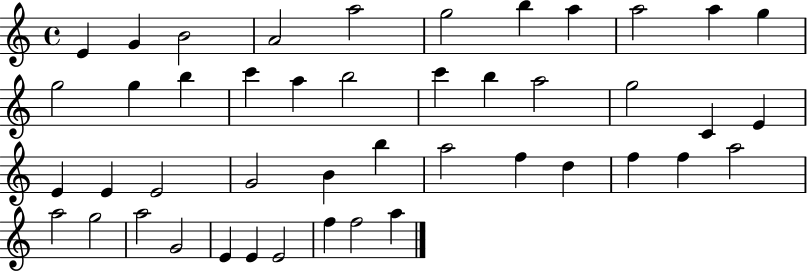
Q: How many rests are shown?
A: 0